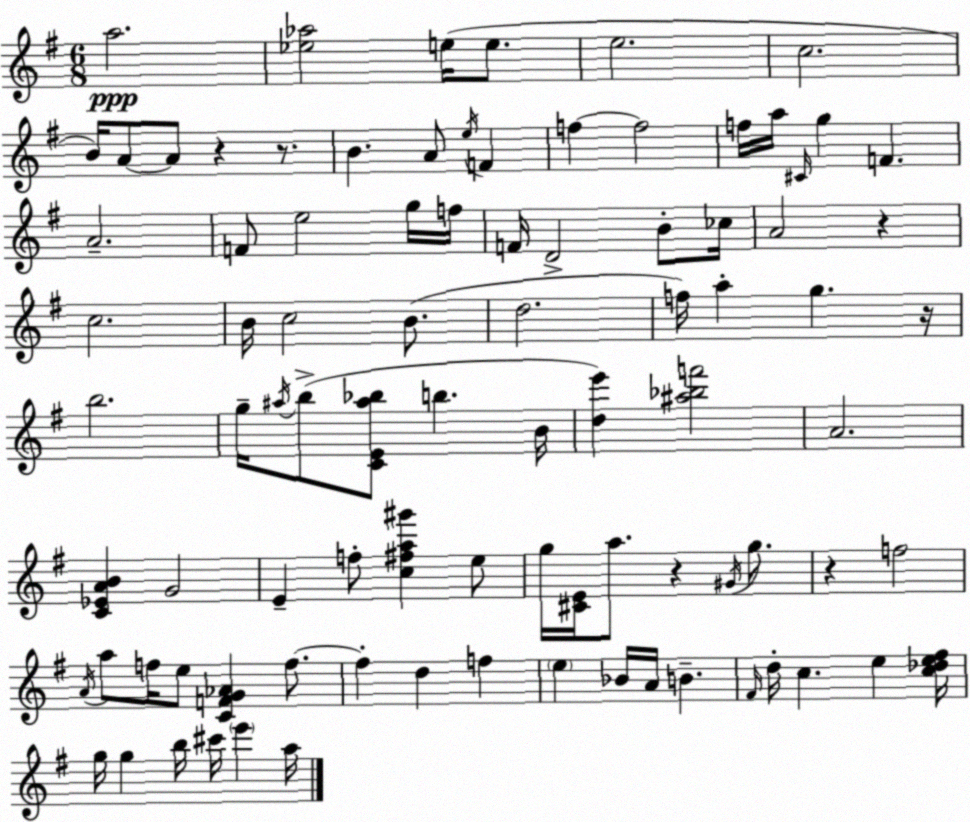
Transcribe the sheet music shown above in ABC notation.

X:1
T:
M:6/8
L:1/8
K:Em
!ppp!a6 | [_e_a]4 (=e/2 =e3/2 | e6 | c6 |
B/2) A- A z2 z3/2 | B3 A {/e/2} =F2 | =f2- =f4 | =f/2 a/2 {^C/2} g2 =F3 |
!tenuto!A6 | =F e4 g/2 =f/2 | =F/2 !accent!D4 .B _c/2 | A4 z2 |
c6 | B/2 c4 (B3/2 | d6 | =f/2) .a2 g3 z/2 |
b6 | !tenuto!g/2 {/^a/2} (!accent!b [CE^a_b] =b3 =B/2 | [de']2) [^a_b=f']4 | A6 |
[C_EAB]2 G4 | !tenuto!E2 .=f [c^fa^g']2 e | g/2 [^CE]/2 a3/2 z2 {/^G/2} =g3/2 | z2 =f4 |
{/A/2} a =f/2 e [C=FG_A]2 =f3/2- | .=f2 d2 =f2 | e2 _B/2 A/2 !tenuto!=B3 | {F/2} .d/2 c3 e2 [c_def]/2 |
g/2 g2 b/2 ^c'/2 e'2 a/2 |]